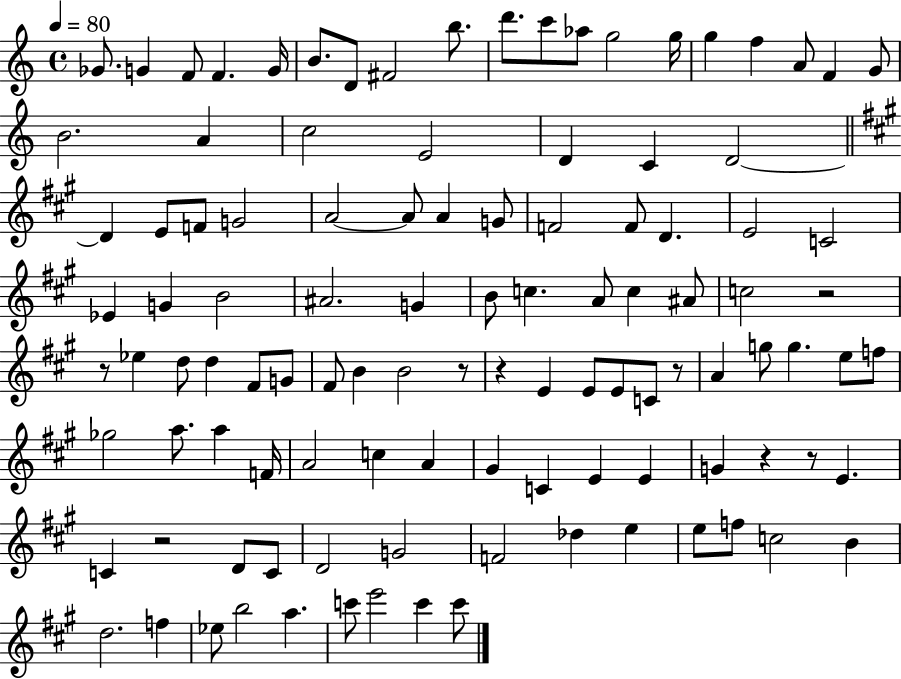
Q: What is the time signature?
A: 4/4